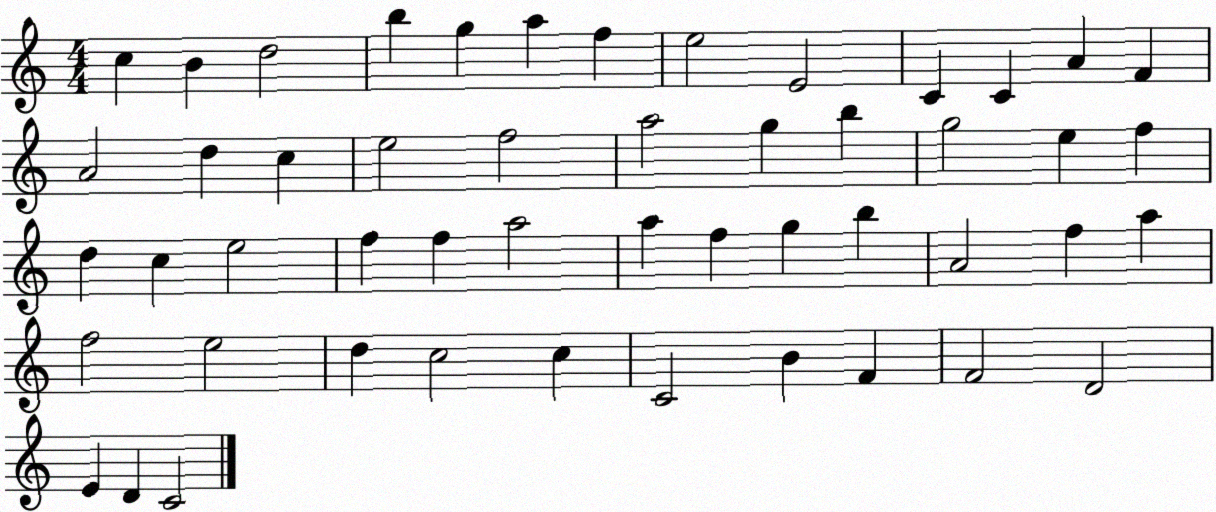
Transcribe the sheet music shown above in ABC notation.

X:1
T:
M:4/4
L:1/8
K:C
c2 B2 d4 | b2 g2 a2 f2 | e4 E4 | C2 C2 A2 F2 |
A4 d2 c2 | e4 f4 | a4 g2 b2 | g4 e2 f2 |
d2 c2 e4 | f2 f2 a4 | a2 f2 g2 b2 | A4 f2 a2 |
f4 e4 | d2 c4 c2 | C4 B2 F2 | F4 D4 |
E2 D2 C4 |]